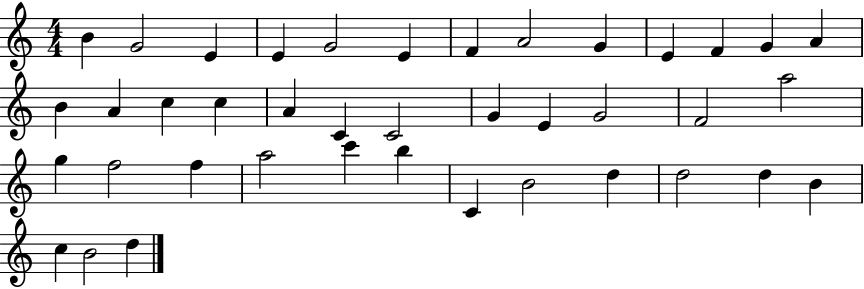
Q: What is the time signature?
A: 4/4